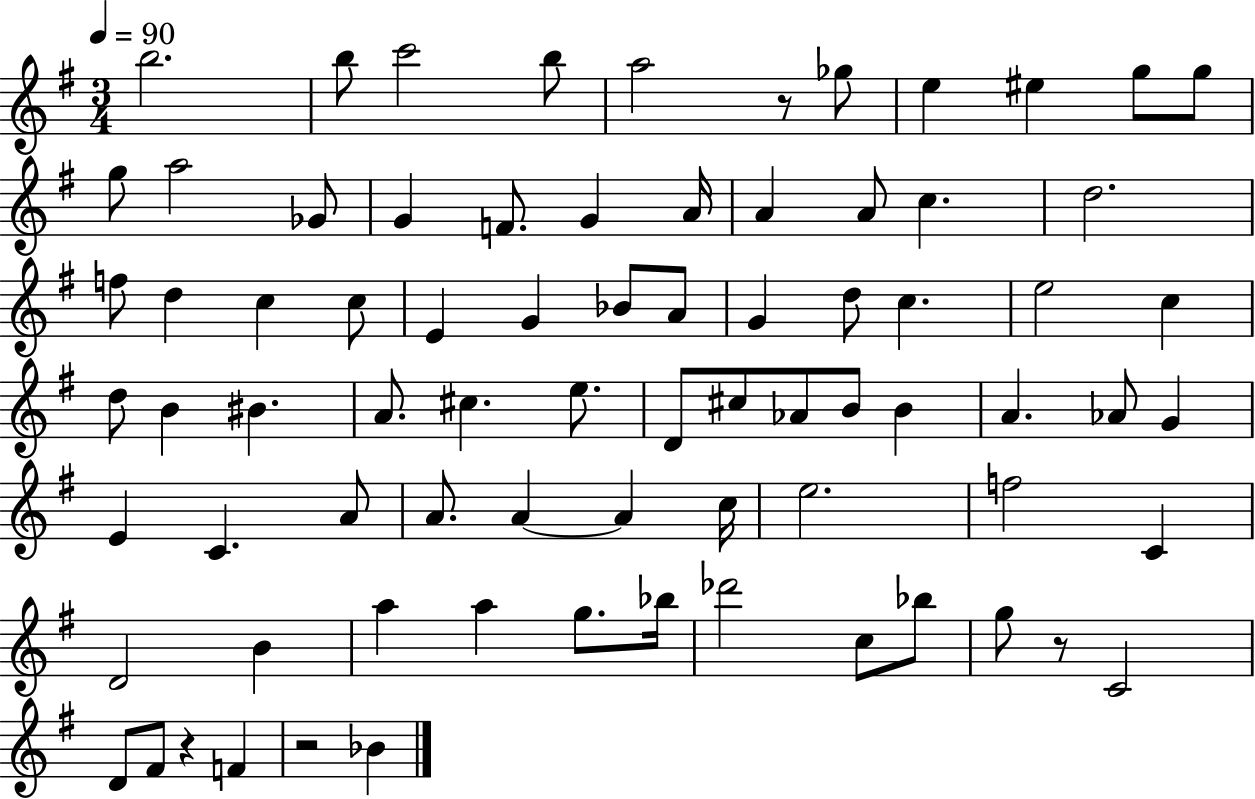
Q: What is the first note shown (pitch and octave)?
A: B5